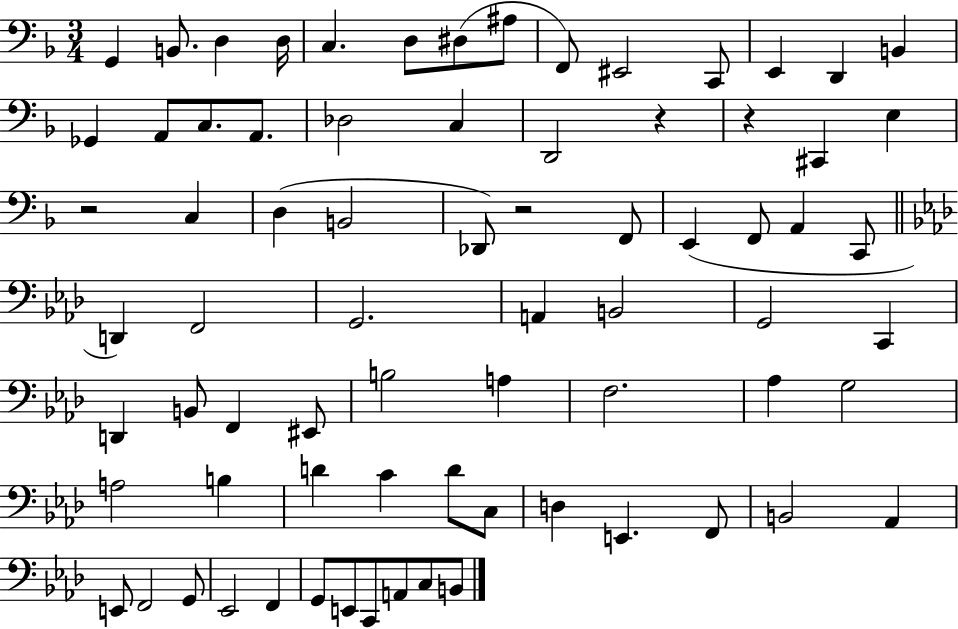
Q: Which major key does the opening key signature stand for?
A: F major